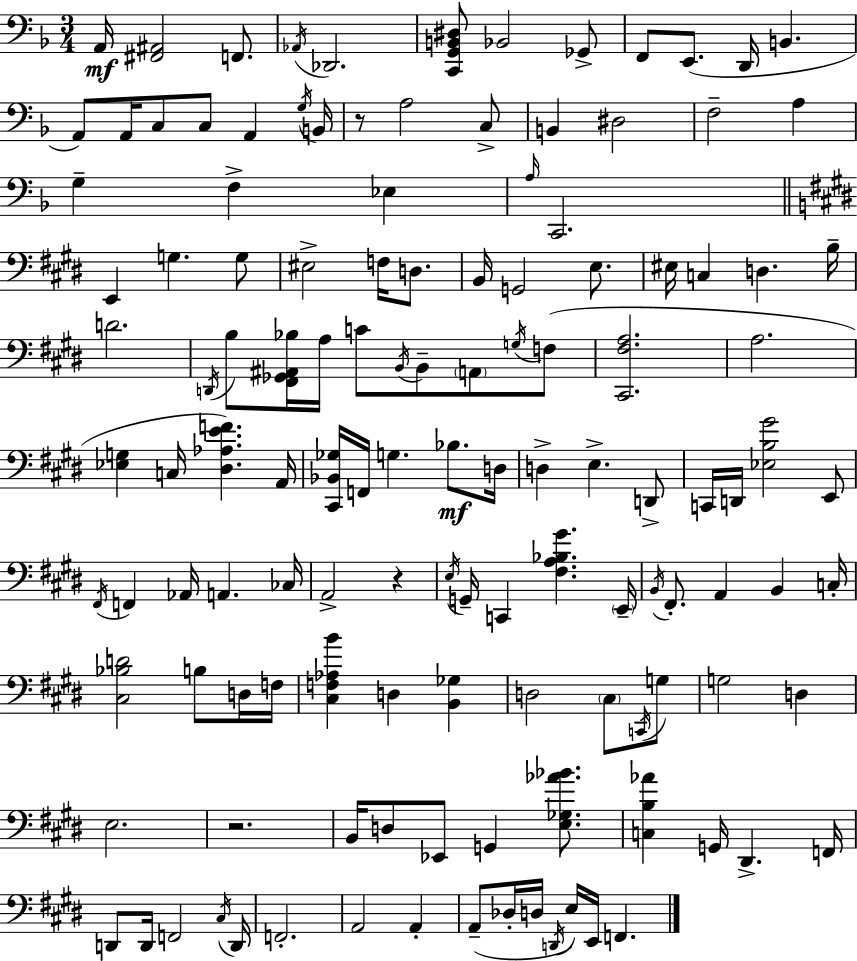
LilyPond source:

{
  \clef bass
  \numericTimeSignature
  \time 3/4
  \key d \minor
  a,16\mf <fis, ais,>2 f,8. | \acciaccatura { aes,16 } des,2. | <c, g, b, dis>8 bes,2 ges,8-> | f,8 e,8.( d,16 b,4. | \break a,8) a,16 c8 c8 a,4 \acciaccatura { g16 } b,16 | r8 a2 c8-> | b,4 dis2 | f2-- a4 | \break g4-- f4-> ees4 | \grace { a16 } c,2. | \bar "||" \break \key e \major e,4 g4. g8 | eis2-> f16 d8. | b,16 g,2 e8. | eis16 c4 d4. b16-- | \break d'2. | \acciaccatura { d,16 } b8 <fis, ges, ais, bes>16 a16 c'8 \acciaccatura { b,16 } b,8-- \parenthesize a,8 \acciaccatura { g16 } f8( | <cis, fis a>2. | a2. | \break <ees g>4 c16 <dis aes e' f'>4.) a,16 | <cis, bes, ges>16 f,16 g4. bes8.\mf d16 | d4-> e4.-> d,8-> | c,16 d,16 <ees b gis'>2 e,8 | \break \acciaccatura { fis,16 } f,4 aes,16 a,4. ces16 | a,2-> r4 | \acciaccatura { e16 } g,16-- c,4 <fis a bes gis'>4. \parenthesize e,16-- | \acciaccatura { b,16 } fis,8.-. a,4 b,4 c16-. | \break <cis bes d'>2 b8 d16 f16 | <cis f aes b'>4 d4 <b, ges>4 | d2 \parenthesize cis8 \acciaccatura { c,16 } g8 | g2 d4 | \break e2. | r2. | b,16 d8 ees,8 g,4 <e ges aes' bes'>8. | <c b aes'>4 g,16 dis,4.-> f,16 | \break d,8 d,16 f,2 \acciaccatura { cis16 } d,16 | f,2.-. | a,2 a,4-. | a,8--( des16-. d16 \acciaccatura { d,16 }) e16 e,16 f,4. | \break \bar "|."
}